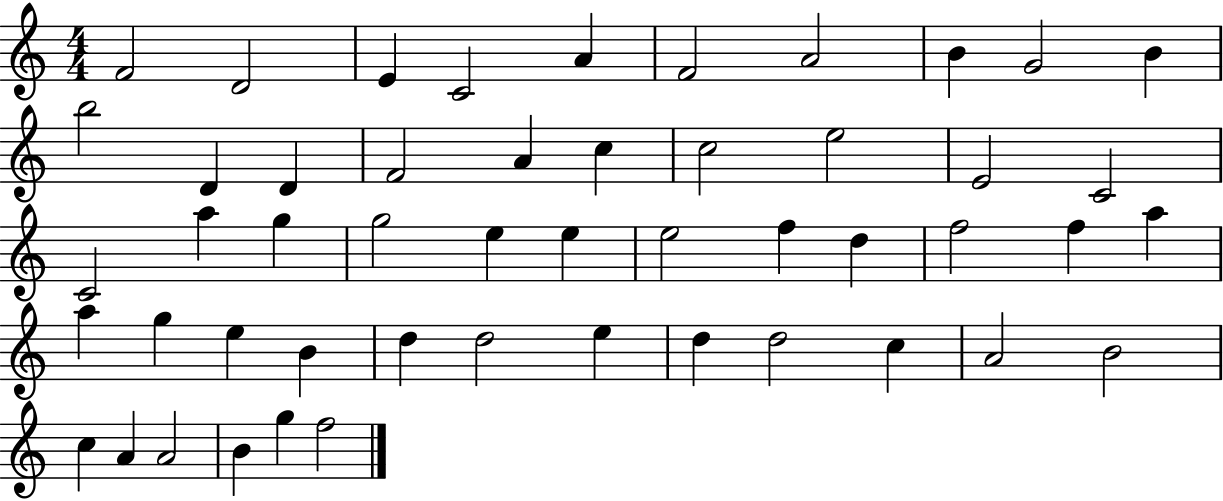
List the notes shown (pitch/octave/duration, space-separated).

F4/h D4/h E4/q C4/h A4/q F4/h A4/h B4/q G4/h B4/q B5/h D4/q D4/q F4/h A4/q C5/q C5/h E5/h E4/h C4/h C4/h A5/q G5/q G5/h E5/q E5/q E5/h F5/q D5/q F5/h F5/q A5/q A5/q G5/q E5/q B4/q D5/q D5/h E5/q D5/q D5/h C5/q A4/h B4/h C5/q A4/q A4/h B4/q G5/q F5/h